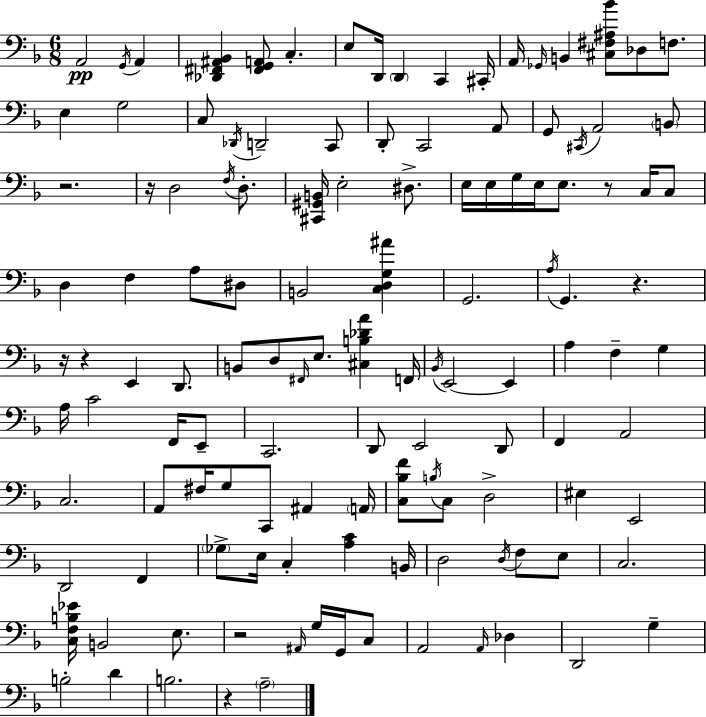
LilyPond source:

{
  \clef bass
  \numericTimeSignature
  \time 6/8
  \key f \major
  a,2\pp \acciaccatura { g,16 } a,4 | <des, fis, ais, bes,>4 <fis, g, a,>8 c4.-. | e8 d,16 \parenthesize d,4 c,4 cis,16-. | a,16 \grace { ges,16 } b,4 <cis fis ais bes'>8 des8 f8. | \break e4 g2 | c8 \acciaccatura { des,16 } d,2-- c,8 | d,8-. c,2 a,8 | g,8 \acciaccatura { cis,16 } a,2 \parenthesize b,8 | \break r2. | r16 d2 \acciaccatura { f16 } d8.-. | <cis, gis, b,>16 e2-. dis8.-> | e16 e16 g16 e16 e8. r8 c16 c8 | \break d4 f4 a8 dis8 | b,2 <c d g ais'>4 | g,2. | \acciaccatura { a16 } g,4. r4. | \break r16 r4 e,4 d,8. | b,8 d8 \grace { fis,16 } e8. <cis b des' a'>4 f,16 | \acciaccatura { bes,16 } e,2~ e,4 | a4 f4-- g4 | \break a16 c'2 f,16 e,8-- | c,2. | d,8 e,2 d,8 | f,4 a,2 | \break c2. | a,8 fis16 g8 c,8 ais,4 \parenthesize a,16 | <c bes f'>8 \acciaccatura { b16 } c8 d2-> | eis4 e,2 | \break d,2 f,4 | \parenthesize ges8-> e16 c4-. <a c'>4 b,16 | d2 \acciaccatura { d16 } f8 e8 | c2. | \break <c f b ees'>16 b,2 e8. | r2 \grace { ais,16 } g16 g,16 c8 | a,2 \grace { a,16 } des4 | d,2 g4-- | \break b2-. d'4 | b2. | r4 \parenthesize a2-- | \bar "|."
}